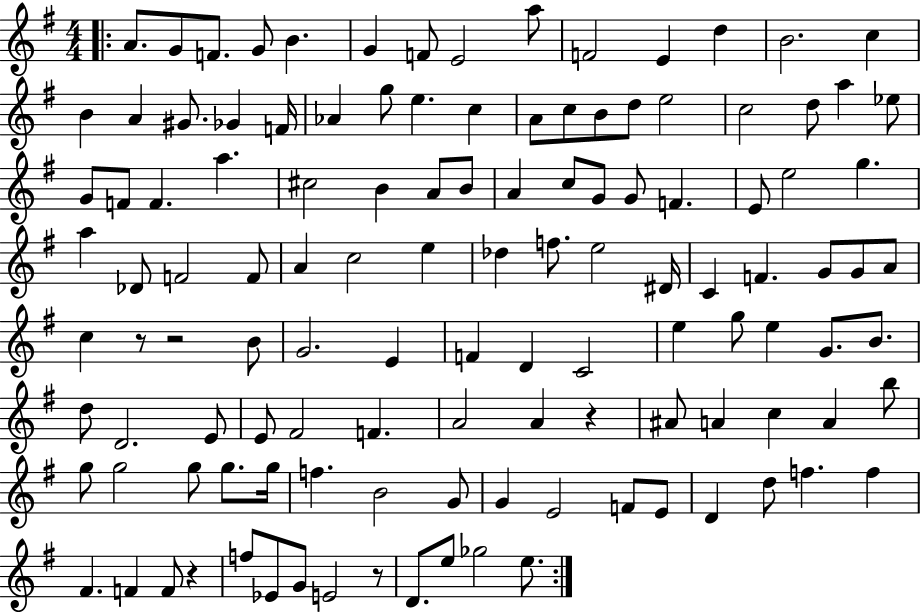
A4/e. G4/e F4/e. G4/e B4/q. G4/q F4/e E4/h A5/e F4/h E4/q D5/q B4/h. C5/q B4/q A4/q G#4/e. Gb4/q F4/s Ab4/q G5/e E5/q. C5/q A4/e C5/e B4/e D5/e E5/h C5/h D5/e A5/q Eb5/e G4/e F4/e F4/q. A5/q. C#5/h B4/q A4/e B4/e A4/q C5/e G4/e G4/e F4/q. E4/e E5/h G5/q. A5/q Db4/e F4/h F4/e A4/q C5/h E5/q Db5/q F5/e. E5/h D#4/s C4/q F4/q. G4/e G4/e A4/e C5/q R/e R/h B4/e G4/h. E4/q F4/q D4/q C4/h E5/q G5/e E5/q G4/e. B4/e. D5/e D4/h. E4/e E4/e F#4/h F4/q. A4/h A4/q R/q A#4/e A4/q C5/q A4/q B5/e G5/e G5/h G5/e G5/e. G5/s F5/q. B4/h G4/e G4/q E4/h F4/e E4/e D4/q D5/e F5/q. F5/q F#4/q. F4/q F4/e R/q F5/e Eb4/e G4/e E4/h R/e D4/e. E5/e Gb5/h E5/e.